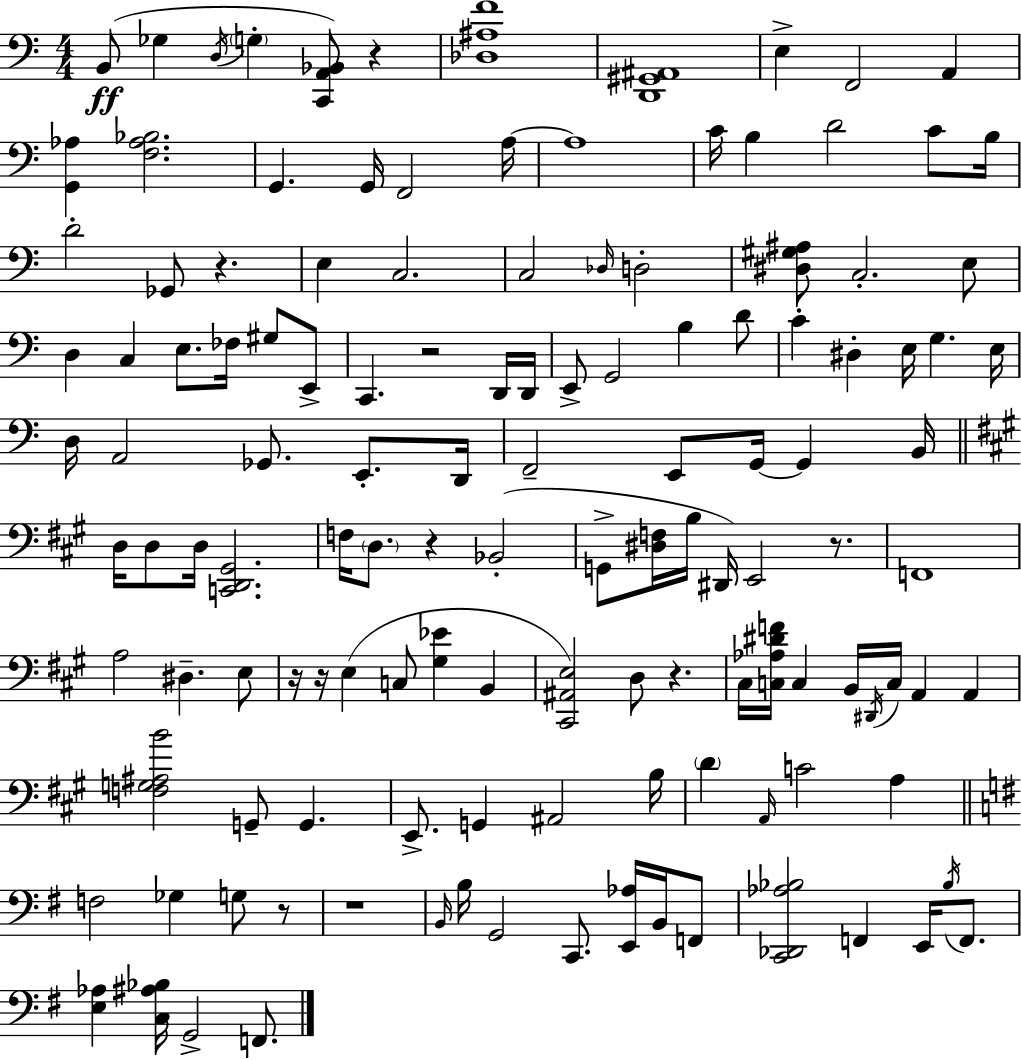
X:1
T:
M:4/4
L:1/8
K:C clef=bass
(!ff!B,, _G,2 {/D,/2} .=G,2 [C,,A,,_B,,]) z2 | [_D,^A,F]8 | [D,,^G,,^A,,]8 | !accent!E,2 F,,4 A,,2 |
[G,,_A,]2 [F,_A,_B,]6 | G,,3 G,,/2 F,,4 A,/2- | A,8 | C/2 B,2 D4 C B,/2 |
.D4 _G,, z3 | E,2 C,6 | C,4 {_D,/2} .=D,4 | [^D,^G,^A,] .C,6 E, |
D,2 C,2 E,3/2 _F,/2 ^G, !accent!E,, | C,,3 z4 D,,/2 D,,/2 | !accent!E,, G,,4 B,2 D | .C2 .^D,2 E,/2 G,3 E,/2 |
D,/2 A,,4 _G,,3/2 .E,,3/2 D,,/2 | !tenuto!F,,4 E,, G,,/2- G,,2 B,,/2 ||
K:A clef=bass
D,/2 D, D,/2 [=C,,D,,G,,]6 | =F,/2 D,3/2 z2 (._B,,4 | !accent!=G,, [^D,=F,]/2 B,/2 ^D,,/2) E,,4 z3/2 | =F,,8 |
A,4 !tenuto!^D,3 E, | z/2 z/2 (E,2 =C, [G,_E]2 B,,2 | [C,,^A,,E,]4) D, z3 | C,/2 [=C,_A,^D=F]/2 =C,2 B,,/2 {/^D,,/2} =C,/2 =A,,2 =A,,2 |
[=F,=G,^A,B]4 !tenuto!=G,, =G,,3 | !accent!E,,3/2 =G,,2 ^A,,4 B,/2 | D2 {A,,/2} =C4 A,2 ||
K:Em clef=bass
=F,4 _G,2 =G, z | z8 | {B,,/2} B,/2 G,,4 C,,3/2 [E,,_A,]/2 B,,/2 =F,, | [C,,_D,,_A,_B,]4 =F,,2 E,,/2 {/_B,/2} =F,,3/2 |
[E,_A,]2 [C,^A,_B,]/2 !accent!G,,4 =F,,3/2 |]